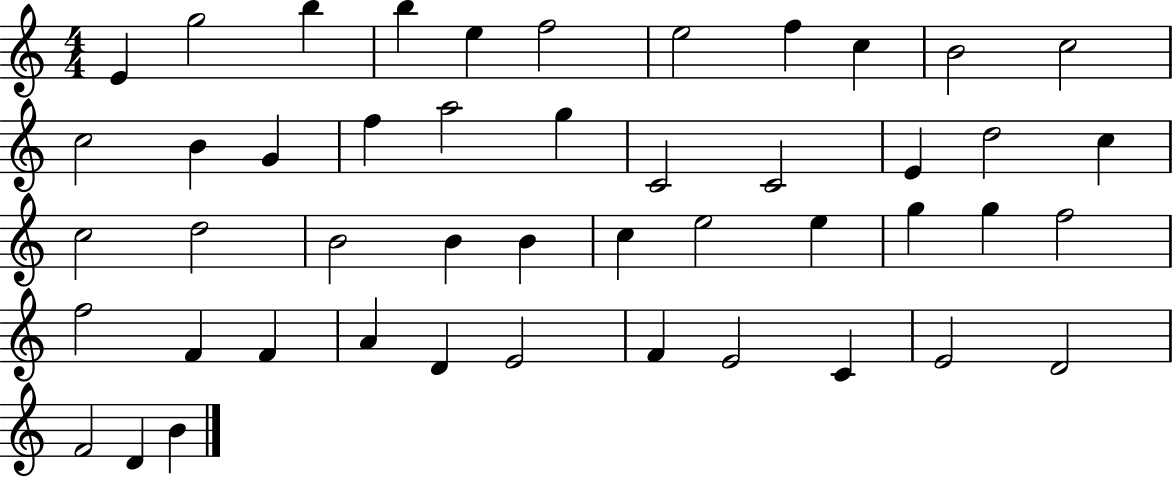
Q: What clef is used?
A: treble